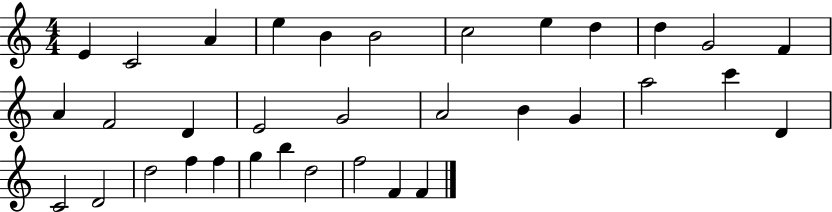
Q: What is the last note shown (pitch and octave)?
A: F4